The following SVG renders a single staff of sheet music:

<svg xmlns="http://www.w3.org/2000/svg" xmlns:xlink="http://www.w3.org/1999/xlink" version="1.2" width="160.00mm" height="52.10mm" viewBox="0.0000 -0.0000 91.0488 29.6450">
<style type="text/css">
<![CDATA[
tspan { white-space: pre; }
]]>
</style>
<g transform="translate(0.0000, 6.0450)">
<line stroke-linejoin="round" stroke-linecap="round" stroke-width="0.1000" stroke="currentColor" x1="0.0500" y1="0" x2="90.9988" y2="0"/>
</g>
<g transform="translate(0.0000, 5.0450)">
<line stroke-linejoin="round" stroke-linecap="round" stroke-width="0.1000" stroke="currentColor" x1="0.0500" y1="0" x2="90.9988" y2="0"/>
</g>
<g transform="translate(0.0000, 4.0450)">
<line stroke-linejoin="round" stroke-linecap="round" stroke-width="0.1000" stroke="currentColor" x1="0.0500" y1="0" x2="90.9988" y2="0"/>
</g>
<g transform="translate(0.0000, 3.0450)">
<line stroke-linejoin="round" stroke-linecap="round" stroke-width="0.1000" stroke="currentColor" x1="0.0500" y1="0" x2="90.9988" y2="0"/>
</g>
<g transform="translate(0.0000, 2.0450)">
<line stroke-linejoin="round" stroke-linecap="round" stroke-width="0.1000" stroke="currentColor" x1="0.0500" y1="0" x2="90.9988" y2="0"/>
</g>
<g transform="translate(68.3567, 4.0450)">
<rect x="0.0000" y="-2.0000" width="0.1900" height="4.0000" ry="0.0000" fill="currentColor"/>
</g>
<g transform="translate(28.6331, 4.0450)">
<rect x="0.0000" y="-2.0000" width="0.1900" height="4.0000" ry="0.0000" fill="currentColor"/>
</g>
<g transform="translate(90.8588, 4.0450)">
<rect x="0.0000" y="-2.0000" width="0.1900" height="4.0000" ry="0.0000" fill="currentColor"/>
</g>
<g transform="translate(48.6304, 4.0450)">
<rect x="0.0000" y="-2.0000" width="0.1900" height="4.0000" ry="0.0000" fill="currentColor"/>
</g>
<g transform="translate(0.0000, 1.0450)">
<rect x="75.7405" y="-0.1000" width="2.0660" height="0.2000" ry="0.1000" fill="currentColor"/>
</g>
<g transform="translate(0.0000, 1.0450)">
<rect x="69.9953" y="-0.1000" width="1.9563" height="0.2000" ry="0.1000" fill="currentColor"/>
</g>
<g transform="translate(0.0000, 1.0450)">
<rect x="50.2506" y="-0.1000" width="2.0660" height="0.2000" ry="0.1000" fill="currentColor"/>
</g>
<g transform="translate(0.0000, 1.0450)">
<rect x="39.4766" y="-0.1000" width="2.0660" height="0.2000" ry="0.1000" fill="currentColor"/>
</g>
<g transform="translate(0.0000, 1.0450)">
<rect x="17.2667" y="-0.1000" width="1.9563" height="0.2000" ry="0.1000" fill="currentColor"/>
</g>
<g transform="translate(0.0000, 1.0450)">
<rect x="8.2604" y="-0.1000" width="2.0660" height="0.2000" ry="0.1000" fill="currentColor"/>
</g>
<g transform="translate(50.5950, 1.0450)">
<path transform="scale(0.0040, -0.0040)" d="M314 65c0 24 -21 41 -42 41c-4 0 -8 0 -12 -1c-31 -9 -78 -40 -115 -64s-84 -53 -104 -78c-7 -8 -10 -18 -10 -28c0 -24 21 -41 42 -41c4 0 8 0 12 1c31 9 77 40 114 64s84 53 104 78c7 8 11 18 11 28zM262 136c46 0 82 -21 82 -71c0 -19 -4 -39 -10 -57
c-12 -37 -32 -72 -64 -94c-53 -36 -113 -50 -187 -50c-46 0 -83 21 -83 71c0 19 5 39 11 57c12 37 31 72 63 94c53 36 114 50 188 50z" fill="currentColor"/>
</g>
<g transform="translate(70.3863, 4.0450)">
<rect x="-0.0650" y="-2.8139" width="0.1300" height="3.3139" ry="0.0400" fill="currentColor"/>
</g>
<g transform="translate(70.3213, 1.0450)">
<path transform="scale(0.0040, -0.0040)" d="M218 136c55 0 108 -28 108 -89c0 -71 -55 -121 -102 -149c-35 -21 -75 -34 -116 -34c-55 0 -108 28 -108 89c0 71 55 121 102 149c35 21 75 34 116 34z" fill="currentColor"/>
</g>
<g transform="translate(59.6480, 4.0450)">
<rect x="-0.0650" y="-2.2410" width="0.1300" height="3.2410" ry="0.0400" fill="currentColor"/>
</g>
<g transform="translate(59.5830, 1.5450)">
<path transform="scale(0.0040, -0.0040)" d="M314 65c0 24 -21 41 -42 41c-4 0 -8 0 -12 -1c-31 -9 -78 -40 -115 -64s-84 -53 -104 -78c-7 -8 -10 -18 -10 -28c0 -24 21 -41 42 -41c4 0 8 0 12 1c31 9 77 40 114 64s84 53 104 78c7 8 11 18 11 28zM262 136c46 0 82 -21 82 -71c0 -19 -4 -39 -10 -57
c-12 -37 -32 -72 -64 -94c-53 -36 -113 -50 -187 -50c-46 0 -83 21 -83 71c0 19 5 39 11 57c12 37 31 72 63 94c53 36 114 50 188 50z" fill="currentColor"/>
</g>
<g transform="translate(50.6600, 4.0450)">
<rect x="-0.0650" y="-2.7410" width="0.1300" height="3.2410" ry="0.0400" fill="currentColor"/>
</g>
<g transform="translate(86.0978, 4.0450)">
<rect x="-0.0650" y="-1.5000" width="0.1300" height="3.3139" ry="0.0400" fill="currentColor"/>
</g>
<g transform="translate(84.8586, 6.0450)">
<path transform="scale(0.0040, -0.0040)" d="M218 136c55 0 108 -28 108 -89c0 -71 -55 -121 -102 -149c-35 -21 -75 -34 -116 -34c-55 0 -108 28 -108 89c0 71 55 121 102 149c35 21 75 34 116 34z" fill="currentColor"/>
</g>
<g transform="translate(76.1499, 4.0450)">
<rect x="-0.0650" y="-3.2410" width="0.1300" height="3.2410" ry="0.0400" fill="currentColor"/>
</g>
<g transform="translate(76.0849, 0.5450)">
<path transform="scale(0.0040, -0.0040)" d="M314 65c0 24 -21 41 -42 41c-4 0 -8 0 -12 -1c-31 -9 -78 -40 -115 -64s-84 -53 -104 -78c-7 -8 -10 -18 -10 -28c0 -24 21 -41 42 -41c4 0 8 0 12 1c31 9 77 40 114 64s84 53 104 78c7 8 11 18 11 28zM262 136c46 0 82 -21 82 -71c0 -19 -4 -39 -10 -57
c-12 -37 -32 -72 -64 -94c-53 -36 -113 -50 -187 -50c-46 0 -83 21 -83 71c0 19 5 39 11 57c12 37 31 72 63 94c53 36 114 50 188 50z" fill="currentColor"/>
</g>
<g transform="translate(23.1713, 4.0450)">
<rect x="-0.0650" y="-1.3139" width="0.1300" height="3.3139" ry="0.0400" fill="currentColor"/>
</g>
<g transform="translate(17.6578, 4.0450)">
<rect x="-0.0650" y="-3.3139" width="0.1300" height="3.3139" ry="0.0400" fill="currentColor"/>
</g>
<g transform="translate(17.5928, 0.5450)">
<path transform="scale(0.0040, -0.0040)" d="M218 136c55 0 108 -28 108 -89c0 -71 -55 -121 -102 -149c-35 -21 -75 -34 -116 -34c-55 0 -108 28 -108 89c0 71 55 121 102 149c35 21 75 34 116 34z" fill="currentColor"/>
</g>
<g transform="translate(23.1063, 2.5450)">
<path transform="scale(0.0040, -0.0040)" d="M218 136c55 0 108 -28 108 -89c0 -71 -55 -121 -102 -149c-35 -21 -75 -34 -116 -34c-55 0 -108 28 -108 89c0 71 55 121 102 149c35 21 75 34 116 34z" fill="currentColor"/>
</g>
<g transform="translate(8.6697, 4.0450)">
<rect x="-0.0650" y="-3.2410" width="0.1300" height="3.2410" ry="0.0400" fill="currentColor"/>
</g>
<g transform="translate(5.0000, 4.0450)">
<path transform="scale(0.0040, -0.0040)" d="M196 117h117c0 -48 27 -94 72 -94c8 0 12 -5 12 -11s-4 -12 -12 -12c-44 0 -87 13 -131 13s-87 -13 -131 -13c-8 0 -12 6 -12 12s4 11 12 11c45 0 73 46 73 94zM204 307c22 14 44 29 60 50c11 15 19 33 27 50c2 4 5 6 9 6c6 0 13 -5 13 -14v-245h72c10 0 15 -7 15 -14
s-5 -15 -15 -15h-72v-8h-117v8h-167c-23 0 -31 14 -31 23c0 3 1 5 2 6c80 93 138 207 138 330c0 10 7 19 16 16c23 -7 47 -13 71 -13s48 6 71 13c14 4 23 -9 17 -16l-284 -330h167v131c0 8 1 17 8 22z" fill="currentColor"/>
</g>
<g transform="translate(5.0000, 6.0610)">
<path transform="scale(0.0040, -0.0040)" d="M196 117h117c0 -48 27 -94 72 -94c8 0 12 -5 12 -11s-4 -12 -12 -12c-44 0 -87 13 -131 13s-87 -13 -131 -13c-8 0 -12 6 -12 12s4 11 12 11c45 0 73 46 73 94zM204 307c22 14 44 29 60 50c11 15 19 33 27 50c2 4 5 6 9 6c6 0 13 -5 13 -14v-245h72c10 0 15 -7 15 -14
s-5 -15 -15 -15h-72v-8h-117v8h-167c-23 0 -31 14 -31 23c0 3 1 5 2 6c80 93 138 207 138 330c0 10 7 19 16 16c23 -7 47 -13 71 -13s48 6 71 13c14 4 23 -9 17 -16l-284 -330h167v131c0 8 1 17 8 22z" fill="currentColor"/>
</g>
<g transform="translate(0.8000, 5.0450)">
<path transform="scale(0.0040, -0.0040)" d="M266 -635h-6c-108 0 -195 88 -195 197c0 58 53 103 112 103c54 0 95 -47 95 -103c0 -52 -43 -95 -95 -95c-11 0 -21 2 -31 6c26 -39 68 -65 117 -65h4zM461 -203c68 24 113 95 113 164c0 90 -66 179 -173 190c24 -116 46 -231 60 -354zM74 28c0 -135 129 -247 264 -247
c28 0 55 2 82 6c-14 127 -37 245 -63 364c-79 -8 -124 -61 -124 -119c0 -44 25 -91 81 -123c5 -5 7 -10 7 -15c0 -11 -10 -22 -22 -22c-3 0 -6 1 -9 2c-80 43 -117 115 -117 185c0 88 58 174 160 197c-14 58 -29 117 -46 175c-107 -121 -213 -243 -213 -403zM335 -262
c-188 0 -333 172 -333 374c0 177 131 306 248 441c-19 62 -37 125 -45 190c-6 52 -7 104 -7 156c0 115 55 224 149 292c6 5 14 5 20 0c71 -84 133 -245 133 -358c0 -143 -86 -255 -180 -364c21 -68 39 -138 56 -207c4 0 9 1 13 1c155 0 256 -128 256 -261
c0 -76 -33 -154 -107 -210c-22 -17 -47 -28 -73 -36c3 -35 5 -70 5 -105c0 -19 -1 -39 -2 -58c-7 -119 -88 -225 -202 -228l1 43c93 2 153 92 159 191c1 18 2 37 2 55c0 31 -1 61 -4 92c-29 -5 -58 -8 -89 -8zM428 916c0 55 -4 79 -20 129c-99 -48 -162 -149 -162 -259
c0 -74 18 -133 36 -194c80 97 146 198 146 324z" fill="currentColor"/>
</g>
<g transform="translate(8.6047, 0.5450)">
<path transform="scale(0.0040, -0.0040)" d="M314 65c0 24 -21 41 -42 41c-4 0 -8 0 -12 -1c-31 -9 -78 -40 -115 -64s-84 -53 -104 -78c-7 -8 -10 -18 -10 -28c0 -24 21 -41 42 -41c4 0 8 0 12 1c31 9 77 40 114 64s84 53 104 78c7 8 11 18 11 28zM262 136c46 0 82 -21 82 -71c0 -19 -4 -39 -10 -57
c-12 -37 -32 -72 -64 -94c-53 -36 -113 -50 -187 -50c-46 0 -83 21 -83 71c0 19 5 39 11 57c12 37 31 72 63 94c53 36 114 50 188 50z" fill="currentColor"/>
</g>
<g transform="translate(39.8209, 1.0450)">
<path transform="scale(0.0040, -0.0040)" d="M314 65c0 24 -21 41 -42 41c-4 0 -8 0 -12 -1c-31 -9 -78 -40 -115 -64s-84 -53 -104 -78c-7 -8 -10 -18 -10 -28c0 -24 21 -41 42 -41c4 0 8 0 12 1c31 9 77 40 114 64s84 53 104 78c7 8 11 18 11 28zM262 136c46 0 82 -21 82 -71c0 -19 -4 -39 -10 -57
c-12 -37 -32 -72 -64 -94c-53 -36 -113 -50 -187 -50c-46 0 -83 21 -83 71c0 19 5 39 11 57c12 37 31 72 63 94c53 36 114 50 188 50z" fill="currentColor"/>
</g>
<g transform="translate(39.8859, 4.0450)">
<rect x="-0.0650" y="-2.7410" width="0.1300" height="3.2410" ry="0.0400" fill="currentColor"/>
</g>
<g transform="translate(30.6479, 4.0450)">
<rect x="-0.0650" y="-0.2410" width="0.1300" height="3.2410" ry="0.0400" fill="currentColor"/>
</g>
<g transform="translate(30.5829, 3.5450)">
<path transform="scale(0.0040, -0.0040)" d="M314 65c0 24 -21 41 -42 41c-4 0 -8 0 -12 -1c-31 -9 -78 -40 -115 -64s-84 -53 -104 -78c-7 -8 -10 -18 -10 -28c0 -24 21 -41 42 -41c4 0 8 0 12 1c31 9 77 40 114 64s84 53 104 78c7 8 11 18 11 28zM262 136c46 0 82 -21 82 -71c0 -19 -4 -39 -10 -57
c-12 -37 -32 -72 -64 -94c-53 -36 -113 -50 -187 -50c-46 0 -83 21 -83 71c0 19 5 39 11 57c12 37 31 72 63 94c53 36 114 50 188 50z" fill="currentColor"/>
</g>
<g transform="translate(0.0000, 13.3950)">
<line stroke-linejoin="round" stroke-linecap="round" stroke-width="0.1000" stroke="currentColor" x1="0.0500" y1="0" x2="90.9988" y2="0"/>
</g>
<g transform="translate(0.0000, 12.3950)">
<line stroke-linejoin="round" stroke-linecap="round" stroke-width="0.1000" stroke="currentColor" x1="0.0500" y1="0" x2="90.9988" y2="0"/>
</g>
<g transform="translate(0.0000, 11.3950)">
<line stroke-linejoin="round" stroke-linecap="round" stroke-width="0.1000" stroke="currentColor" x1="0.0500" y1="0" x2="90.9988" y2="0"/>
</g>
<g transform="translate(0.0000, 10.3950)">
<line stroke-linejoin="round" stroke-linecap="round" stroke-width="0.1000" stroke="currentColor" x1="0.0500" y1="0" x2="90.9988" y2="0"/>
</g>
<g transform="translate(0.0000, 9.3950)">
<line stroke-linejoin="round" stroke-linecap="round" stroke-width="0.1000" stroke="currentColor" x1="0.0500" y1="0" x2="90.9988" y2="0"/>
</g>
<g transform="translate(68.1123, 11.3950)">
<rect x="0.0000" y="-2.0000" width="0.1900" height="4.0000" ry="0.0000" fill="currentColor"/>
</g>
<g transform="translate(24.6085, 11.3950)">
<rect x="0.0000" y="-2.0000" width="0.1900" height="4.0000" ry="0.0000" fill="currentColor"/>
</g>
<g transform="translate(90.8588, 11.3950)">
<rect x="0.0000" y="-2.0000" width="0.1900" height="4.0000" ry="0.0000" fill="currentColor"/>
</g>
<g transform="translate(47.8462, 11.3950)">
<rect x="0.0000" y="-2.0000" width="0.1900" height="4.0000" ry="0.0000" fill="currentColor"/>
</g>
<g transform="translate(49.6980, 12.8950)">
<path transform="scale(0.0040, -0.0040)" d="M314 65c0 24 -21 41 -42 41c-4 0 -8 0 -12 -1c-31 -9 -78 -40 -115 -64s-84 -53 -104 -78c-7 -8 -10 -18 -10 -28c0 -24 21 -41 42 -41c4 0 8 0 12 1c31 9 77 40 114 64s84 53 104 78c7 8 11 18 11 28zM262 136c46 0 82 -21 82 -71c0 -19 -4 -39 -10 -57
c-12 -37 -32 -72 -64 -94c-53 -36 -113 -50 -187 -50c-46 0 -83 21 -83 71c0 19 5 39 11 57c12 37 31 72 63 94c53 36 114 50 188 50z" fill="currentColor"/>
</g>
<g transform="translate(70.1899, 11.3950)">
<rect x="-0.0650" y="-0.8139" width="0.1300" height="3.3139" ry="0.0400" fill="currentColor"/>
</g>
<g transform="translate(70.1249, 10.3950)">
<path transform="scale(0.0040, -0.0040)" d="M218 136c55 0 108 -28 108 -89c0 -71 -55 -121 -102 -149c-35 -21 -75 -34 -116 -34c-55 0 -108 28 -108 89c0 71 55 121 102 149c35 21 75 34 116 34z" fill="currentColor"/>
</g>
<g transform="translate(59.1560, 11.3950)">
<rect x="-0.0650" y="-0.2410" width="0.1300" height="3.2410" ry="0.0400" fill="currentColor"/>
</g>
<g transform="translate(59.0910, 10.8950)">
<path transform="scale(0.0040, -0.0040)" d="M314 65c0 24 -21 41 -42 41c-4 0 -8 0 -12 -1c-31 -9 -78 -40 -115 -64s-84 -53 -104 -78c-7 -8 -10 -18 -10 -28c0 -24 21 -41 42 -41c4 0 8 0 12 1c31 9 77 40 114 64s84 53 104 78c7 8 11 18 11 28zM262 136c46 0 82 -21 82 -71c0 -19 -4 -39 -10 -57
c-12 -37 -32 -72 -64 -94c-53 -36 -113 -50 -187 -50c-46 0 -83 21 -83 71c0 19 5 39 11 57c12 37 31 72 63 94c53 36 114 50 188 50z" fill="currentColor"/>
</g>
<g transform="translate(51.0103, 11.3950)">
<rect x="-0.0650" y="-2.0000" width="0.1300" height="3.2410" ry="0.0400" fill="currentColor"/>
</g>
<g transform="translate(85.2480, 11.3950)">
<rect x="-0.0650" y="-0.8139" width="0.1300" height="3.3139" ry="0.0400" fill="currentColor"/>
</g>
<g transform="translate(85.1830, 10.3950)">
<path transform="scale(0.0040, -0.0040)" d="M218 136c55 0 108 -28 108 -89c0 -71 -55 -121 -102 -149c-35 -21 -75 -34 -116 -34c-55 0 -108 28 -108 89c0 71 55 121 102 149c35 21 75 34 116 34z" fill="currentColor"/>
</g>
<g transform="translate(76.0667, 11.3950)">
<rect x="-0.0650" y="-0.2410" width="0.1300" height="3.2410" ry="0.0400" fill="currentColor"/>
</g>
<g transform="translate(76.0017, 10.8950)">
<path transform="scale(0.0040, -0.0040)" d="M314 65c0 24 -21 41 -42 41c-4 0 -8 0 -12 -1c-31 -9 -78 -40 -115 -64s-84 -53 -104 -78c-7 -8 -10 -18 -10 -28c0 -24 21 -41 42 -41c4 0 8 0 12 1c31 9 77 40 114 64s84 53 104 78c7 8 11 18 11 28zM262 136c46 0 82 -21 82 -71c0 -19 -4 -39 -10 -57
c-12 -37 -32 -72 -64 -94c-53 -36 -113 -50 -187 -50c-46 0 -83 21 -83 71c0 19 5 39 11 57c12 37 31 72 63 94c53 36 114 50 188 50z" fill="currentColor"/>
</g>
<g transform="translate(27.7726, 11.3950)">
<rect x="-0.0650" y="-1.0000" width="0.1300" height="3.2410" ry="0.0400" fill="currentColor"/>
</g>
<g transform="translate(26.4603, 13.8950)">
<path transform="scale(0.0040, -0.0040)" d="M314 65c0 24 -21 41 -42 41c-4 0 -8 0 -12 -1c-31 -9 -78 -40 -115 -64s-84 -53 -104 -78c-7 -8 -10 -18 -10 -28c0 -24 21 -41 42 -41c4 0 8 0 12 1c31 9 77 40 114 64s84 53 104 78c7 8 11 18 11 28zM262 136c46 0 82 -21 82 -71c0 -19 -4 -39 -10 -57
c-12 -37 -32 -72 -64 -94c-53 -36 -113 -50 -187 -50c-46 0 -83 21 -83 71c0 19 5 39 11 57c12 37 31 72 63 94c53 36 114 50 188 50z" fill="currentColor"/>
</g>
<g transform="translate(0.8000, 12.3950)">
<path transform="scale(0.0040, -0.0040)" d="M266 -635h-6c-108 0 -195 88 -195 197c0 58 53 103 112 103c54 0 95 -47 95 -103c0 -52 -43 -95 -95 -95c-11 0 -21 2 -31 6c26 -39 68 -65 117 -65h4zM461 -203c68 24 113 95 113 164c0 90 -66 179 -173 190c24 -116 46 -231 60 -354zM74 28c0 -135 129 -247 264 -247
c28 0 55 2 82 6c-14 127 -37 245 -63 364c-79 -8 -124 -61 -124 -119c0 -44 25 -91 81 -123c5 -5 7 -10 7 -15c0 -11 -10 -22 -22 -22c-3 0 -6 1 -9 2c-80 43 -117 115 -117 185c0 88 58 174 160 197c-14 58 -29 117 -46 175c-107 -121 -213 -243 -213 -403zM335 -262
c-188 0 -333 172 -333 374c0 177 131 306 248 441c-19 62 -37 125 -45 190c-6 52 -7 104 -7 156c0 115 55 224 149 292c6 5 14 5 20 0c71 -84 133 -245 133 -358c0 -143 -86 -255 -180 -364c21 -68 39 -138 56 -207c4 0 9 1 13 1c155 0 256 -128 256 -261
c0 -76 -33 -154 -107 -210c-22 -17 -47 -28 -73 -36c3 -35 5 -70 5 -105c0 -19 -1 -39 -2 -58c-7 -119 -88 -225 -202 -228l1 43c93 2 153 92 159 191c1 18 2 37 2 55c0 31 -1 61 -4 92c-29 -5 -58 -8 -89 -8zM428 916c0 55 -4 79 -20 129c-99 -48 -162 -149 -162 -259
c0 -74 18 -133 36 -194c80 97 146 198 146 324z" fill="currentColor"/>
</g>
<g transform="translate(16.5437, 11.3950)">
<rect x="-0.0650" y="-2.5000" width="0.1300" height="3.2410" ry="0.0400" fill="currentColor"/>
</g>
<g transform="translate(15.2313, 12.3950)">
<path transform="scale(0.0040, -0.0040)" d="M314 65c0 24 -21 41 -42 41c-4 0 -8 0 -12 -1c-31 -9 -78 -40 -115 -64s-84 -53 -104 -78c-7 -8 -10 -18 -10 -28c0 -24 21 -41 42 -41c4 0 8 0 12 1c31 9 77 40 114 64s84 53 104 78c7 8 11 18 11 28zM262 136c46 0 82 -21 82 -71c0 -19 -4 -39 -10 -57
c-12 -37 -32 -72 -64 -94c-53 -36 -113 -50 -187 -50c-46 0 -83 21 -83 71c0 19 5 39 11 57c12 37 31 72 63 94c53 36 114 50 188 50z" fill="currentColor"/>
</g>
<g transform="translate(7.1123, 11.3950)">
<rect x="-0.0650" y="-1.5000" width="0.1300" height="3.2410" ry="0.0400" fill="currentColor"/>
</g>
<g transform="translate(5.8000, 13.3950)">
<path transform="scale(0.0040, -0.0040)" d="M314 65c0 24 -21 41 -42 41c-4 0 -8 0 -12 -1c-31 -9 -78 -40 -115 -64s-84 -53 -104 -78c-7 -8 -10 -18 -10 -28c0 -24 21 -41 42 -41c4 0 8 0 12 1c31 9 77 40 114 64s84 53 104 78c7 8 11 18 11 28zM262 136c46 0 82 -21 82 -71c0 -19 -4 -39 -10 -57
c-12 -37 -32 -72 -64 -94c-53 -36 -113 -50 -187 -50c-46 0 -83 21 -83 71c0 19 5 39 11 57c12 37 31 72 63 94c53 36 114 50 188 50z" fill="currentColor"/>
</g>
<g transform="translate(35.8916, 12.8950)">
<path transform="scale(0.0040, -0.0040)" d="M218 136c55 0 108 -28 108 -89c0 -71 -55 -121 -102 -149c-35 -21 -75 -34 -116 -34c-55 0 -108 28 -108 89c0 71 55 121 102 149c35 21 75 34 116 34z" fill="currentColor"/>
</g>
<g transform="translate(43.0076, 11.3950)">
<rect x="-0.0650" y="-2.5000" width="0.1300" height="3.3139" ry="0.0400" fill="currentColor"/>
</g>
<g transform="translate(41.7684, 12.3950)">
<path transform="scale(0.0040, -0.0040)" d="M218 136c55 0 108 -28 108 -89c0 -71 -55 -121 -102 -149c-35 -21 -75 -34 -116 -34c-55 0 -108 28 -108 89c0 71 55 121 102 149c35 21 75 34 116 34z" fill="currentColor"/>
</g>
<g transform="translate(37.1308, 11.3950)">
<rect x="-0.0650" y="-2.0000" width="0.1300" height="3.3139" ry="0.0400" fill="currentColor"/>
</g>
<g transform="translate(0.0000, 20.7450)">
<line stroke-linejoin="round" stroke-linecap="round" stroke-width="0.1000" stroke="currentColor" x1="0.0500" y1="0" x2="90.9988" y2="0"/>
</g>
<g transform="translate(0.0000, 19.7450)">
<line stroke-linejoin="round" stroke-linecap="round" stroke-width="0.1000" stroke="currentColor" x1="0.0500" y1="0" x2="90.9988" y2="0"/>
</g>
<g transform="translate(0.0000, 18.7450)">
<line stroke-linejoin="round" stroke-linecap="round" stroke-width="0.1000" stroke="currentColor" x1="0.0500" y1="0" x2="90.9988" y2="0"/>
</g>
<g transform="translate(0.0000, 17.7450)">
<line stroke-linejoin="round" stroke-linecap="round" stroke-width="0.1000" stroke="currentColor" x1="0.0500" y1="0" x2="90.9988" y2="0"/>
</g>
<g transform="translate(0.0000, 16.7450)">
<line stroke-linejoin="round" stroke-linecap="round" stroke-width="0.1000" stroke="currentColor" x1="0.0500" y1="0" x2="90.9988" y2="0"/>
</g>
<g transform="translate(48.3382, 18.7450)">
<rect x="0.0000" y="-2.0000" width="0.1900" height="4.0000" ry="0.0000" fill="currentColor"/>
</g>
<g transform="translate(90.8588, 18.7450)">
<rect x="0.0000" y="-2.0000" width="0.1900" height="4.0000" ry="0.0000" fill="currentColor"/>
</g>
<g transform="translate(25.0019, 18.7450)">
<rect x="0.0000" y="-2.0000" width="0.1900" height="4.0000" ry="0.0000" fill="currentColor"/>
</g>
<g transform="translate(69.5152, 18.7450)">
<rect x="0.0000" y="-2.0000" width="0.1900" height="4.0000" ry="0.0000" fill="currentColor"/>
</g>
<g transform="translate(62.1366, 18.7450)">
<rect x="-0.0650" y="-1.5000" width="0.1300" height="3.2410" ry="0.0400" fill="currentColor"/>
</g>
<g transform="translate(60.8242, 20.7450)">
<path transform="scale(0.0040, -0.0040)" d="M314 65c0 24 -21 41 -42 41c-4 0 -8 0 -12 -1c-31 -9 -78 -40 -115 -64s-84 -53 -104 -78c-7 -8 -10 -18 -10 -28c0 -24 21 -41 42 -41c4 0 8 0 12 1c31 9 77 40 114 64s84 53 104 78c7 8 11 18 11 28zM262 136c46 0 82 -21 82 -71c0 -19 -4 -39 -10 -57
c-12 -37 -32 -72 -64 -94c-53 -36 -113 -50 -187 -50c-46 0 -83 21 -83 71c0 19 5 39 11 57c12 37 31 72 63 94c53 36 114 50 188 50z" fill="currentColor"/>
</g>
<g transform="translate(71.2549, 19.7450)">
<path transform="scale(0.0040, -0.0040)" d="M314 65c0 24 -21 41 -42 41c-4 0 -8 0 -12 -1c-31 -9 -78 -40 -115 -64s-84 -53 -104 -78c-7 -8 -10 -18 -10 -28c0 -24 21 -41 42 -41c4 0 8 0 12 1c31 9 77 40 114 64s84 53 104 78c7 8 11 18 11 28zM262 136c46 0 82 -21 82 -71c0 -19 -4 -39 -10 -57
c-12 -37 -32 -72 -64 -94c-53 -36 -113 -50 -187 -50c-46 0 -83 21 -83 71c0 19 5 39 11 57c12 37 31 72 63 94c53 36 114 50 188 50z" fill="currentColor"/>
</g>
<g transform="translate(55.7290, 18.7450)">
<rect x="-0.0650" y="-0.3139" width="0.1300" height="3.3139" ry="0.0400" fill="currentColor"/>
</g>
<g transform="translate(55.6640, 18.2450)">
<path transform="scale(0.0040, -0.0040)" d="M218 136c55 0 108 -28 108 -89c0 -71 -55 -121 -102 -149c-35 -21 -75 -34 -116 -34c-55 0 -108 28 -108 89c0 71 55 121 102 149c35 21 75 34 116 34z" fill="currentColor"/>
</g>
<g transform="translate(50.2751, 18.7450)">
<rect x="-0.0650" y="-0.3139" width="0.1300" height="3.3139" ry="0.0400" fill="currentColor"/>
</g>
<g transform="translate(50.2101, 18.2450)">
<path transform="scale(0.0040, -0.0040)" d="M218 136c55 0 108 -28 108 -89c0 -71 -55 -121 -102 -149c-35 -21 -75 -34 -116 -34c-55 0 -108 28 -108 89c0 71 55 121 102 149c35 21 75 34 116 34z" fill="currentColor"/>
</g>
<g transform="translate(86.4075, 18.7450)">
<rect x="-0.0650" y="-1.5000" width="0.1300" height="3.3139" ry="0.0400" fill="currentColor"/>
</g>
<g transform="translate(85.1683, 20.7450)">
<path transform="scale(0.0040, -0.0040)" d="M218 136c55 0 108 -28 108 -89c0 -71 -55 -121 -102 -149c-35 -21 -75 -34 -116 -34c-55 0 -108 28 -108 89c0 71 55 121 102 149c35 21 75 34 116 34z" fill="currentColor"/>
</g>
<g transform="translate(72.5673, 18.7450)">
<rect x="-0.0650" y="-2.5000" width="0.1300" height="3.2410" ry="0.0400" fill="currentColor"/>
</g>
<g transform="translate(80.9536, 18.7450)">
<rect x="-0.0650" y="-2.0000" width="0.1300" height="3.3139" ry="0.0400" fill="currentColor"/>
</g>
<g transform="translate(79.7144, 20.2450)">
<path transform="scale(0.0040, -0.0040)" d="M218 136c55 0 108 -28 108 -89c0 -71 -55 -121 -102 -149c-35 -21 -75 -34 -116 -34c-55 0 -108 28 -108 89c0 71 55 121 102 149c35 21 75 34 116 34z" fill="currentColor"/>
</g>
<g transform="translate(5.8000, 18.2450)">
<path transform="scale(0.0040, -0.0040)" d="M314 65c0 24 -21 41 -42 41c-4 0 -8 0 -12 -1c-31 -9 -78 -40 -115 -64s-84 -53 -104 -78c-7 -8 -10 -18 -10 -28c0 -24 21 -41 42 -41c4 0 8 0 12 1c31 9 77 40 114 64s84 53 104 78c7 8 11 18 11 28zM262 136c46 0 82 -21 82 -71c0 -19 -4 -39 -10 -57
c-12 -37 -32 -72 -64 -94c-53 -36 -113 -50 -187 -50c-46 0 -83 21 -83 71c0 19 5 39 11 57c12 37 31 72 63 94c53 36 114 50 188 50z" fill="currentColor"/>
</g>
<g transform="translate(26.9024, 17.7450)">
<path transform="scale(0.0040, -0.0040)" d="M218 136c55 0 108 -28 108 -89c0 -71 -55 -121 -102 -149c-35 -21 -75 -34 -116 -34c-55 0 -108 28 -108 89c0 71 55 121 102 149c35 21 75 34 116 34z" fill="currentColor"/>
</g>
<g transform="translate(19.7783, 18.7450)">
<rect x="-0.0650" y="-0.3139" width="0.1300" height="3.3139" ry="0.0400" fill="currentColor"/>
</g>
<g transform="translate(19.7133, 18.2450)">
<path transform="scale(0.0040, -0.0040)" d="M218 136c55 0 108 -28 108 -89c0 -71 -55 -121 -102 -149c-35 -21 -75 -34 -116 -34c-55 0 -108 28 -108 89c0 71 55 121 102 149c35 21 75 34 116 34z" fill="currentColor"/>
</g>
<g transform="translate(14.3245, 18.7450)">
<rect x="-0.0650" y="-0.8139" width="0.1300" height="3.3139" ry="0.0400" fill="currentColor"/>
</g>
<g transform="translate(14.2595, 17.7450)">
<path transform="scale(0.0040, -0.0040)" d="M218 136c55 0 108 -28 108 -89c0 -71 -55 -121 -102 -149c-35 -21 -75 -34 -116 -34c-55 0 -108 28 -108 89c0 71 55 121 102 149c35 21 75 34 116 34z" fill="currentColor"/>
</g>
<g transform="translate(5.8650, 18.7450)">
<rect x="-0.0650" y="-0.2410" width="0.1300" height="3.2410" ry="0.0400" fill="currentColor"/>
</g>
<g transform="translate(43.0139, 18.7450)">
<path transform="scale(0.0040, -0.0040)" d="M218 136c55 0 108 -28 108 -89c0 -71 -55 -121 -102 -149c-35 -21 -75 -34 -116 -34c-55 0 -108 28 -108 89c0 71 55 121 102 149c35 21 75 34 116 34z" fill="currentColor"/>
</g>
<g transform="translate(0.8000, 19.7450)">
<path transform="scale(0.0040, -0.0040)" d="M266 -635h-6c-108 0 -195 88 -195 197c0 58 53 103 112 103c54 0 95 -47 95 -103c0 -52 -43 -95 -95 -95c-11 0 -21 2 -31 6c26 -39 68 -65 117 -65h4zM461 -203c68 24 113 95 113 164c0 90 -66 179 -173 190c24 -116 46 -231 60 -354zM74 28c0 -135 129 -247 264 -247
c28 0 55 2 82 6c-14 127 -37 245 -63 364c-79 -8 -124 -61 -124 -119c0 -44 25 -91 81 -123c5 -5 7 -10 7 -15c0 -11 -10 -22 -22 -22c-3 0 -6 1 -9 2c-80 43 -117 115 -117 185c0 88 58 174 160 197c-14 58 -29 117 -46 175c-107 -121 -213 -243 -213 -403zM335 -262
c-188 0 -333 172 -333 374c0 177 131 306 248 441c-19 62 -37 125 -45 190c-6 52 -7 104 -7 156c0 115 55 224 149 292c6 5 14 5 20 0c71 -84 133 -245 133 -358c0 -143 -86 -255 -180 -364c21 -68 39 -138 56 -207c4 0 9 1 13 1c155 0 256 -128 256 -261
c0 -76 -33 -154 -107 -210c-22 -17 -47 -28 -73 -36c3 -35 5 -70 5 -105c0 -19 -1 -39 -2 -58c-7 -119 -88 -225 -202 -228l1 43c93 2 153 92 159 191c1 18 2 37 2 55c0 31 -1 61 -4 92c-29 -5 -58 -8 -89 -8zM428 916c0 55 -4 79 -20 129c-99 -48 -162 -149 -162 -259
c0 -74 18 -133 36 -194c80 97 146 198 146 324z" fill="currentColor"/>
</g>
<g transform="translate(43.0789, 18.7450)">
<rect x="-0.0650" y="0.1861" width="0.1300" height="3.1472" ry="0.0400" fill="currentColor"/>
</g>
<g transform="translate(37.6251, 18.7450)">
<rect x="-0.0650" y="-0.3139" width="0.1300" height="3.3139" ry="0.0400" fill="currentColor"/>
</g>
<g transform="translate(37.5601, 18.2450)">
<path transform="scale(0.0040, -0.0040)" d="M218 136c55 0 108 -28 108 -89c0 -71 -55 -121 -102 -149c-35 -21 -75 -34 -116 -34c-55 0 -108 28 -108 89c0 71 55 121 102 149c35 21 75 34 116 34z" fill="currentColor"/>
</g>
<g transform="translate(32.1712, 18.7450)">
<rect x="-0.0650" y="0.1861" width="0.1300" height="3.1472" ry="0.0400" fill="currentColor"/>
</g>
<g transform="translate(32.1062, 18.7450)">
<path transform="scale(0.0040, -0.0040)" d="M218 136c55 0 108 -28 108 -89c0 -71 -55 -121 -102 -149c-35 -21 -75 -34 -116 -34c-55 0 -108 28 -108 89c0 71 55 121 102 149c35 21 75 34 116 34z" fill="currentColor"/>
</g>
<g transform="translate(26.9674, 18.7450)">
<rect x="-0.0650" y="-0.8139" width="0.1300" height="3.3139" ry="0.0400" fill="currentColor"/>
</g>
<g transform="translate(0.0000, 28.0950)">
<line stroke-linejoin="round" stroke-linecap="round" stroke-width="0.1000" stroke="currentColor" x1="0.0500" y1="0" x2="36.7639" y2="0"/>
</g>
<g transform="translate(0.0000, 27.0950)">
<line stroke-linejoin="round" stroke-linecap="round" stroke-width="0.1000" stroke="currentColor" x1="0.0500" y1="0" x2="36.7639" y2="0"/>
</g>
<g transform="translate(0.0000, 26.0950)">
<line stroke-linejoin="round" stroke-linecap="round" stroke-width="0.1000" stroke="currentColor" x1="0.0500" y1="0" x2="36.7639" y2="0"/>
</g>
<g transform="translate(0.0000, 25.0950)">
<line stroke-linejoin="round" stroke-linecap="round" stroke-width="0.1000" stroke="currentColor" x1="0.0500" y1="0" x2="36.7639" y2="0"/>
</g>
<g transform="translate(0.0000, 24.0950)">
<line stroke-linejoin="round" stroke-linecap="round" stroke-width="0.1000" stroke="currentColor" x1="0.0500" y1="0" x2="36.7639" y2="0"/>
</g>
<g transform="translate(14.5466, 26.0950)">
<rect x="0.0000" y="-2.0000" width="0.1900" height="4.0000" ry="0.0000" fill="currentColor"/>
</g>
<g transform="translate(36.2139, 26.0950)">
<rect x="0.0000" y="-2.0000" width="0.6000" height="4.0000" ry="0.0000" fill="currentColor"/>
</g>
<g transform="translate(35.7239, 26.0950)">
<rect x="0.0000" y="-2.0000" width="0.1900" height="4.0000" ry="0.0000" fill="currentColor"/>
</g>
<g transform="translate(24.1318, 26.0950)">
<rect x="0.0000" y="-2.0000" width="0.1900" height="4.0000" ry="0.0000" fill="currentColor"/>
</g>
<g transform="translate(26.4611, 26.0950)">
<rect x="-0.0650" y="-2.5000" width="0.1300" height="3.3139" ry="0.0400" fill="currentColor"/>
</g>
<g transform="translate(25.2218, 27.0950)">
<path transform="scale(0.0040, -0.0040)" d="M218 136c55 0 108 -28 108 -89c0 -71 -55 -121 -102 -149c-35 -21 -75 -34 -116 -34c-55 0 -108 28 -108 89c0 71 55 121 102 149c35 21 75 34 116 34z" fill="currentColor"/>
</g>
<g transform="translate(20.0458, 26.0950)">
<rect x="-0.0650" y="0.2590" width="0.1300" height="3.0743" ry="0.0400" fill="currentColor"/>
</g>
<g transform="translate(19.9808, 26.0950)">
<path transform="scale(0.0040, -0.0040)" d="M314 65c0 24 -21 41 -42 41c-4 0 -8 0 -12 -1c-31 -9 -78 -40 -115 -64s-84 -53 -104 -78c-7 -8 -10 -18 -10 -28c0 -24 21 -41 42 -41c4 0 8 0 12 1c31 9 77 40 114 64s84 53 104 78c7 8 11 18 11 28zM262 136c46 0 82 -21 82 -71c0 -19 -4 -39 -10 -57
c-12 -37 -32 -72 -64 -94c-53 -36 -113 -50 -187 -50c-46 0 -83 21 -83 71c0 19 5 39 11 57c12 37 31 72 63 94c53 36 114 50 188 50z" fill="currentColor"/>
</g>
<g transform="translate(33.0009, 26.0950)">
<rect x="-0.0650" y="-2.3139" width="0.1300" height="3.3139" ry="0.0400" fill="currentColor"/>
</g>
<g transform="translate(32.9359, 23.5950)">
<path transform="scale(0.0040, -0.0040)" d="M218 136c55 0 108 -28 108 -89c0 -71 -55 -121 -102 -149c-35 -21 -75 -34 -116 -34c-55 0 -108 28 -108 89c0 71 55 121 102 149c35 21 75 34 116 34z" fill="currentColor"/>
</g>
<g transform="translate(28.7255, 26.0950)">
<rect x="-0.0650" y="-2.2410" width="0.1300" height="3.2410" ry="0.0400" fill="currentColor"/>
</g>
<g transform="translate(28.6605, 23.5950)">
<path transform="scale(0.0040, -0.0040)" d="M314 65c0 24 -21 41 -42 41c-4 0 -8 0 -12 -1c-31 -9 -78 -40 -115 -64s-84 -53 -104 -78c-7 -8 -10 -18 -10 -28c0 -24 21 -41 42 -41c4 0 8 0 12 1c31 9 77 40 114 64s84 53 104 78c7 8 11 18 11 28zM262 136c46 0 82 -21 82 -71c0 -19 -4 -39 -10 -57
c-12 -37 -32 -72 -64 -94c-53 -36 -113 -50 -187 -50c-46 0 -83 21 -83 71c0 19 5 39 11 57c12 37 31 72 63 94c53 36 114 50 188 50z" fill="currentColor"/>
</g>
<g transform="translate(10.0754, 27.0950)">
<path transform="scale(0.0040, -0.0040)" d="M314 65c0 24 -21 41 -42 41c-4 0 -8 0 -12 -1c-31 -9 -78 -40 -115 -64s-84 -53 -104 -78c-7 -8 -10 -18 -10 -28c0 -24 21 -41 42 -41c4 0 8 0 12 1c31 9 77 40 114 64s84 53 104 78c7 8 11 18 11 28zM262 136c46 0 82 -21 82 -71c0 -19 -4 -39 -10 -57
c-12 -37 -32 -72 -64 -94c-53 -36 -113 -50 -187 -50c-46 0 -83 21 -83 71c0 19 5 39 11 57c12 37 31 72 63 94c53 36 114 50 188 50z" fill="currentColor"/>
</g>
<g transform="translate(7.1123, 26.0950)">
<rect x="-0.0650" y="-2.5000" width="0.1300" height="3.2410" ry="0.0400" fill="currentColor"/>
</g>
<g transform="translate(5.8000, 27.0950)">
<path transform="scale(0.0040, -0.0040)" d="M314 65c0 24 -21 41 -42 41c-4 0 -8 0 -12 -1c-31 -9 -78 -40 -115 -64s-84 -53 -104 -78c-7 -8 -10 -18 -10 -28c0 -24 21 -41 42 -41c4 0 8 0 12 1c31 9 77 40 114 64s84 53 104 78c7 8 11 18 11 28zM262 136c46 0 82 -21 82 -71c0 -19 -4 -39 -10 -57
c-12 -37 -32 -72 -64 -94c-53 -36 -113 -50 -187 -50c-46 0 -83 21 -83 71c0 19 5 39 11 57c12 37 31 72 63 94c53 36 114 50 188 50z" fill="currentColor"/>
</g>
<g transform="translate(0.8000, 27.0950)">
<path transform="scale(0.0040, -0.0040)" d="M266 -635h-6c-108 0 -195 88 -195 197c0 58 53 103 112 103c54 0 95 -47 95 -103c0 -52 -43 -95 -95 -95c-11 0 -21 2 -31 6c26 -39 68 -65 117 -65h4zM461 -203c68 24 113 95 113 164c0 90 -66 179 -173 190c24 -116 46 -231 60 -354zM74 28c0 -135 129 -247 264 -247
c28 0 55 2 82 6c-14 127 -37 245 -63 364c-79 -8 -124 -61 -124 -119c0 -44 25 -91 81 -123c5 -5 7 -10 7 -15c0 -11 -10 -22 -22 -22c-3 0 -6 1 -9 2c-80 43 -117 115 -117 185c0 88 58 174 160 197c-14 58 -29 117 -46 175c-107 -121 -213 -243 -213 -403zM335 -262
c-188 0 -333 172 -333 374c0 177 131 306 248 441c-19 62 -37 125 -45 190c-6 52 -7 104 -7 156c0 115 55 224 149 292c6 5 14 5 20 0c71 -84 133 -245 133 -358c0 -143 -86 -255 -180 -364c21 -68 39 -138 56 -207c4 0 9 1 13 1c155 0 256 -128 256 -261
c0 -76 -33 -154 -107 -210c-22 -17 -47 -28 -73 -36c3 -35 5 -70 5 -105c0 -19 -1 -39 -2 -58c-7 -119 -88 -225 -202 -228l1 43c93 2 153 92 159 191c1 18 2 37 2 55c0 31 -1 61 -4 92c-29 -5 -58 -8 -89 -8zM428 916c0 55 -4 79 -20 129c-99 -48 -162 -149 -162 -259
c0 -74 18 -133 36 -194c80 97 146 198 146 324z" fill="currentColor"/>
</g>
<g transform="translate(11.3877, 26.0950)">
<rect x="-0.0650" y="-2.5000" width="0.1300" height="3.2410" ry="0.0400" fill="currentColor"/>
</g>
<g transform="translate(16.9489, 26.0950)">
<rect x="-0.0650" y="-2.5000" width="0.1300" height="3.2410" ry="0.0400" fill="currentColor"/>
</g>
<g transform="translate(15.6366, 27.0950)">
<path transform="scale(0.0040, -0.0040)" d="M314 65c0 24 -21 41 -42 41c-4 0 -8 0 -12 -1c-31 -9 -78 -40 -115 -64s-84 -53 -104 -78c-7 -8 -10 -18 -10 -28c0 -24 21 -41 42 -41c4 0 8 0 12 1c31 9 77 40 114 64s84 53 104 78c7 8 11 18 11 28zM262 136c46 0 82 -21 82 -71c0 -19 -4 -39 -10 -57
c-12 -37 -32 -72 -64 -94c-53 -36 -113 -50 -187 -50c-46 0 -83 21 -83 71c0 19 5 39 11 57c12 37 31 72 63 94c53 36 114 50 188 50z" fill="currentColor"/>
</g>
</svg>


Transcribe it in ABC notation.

X:1
T:
M:4/4
L:1/8
K:C
b4 b2 e2 | c4 a4 | a4 g4 | a2 b4 E2 |
E4 G4 | D4 F2 G2 | F4 c4 | d2 c4 d2 |
c4 d2 c2 | d2 B2 c2 B2 | c2 c2 E4 | G4 F2 E2 |
G4 G4 | G4 B4 | G2 g4 g2 |]